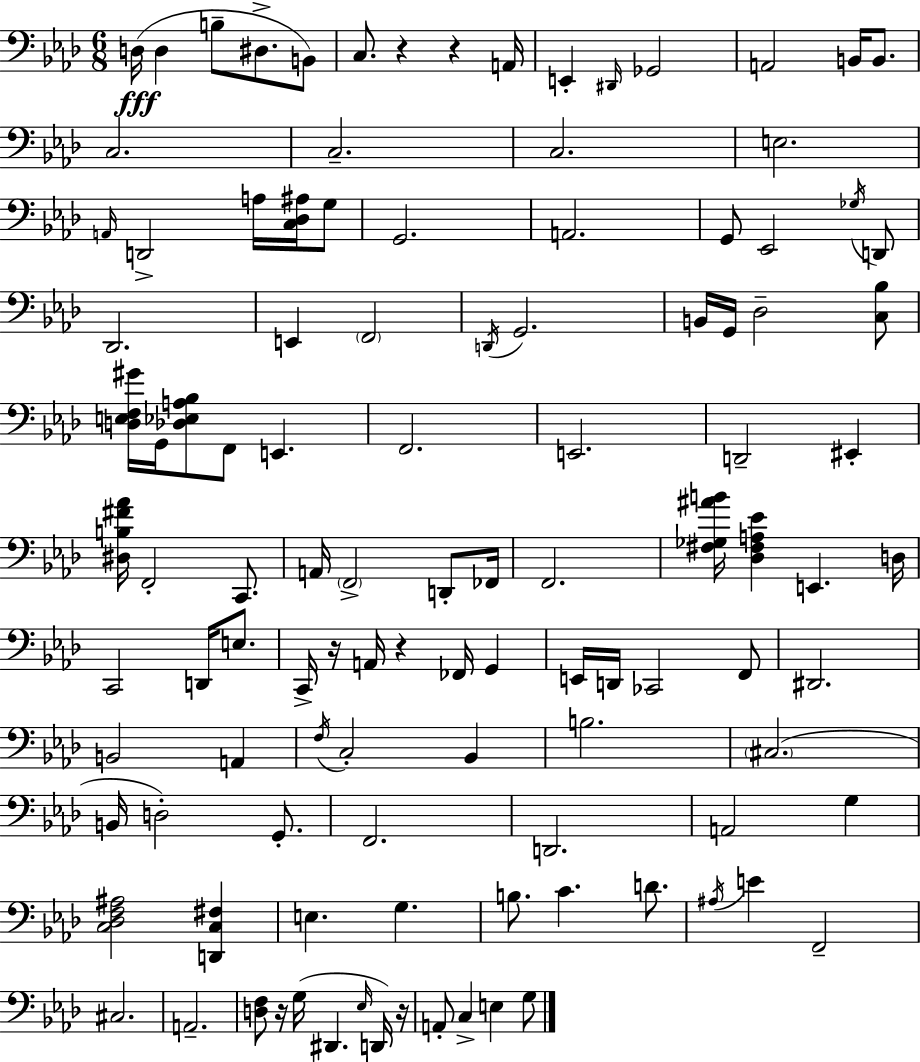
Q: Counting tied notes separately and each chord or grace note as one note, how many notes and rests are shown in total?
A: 111